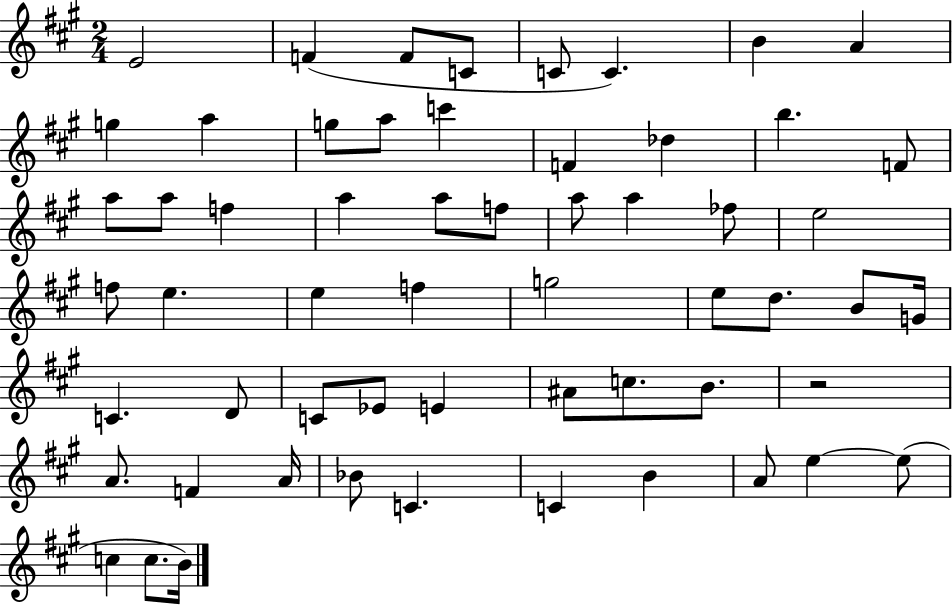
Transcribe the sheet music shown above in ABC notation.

X:1
T:
M:2/4
L:1/8
K:A
E4 | (=F2 =F =C | =C =C3) | B2 A2 |
=g2 a2 | =g a =c'2 | =F2 _d2 | b3 =F |
a a =f2 | a2 a =f | a a2 _f | e4 |
=f e3 | e2 =f2 | =g4 | e d3/2 B =G/2 |
=C3 D | =C _E =E2 | ^A =c3/2 B3/2 | z4 |
A3/2 =F2 A/2 | _B =C3 | =C2 B2 | A e2- (e |
=c2 =c3/2 B/2) |]